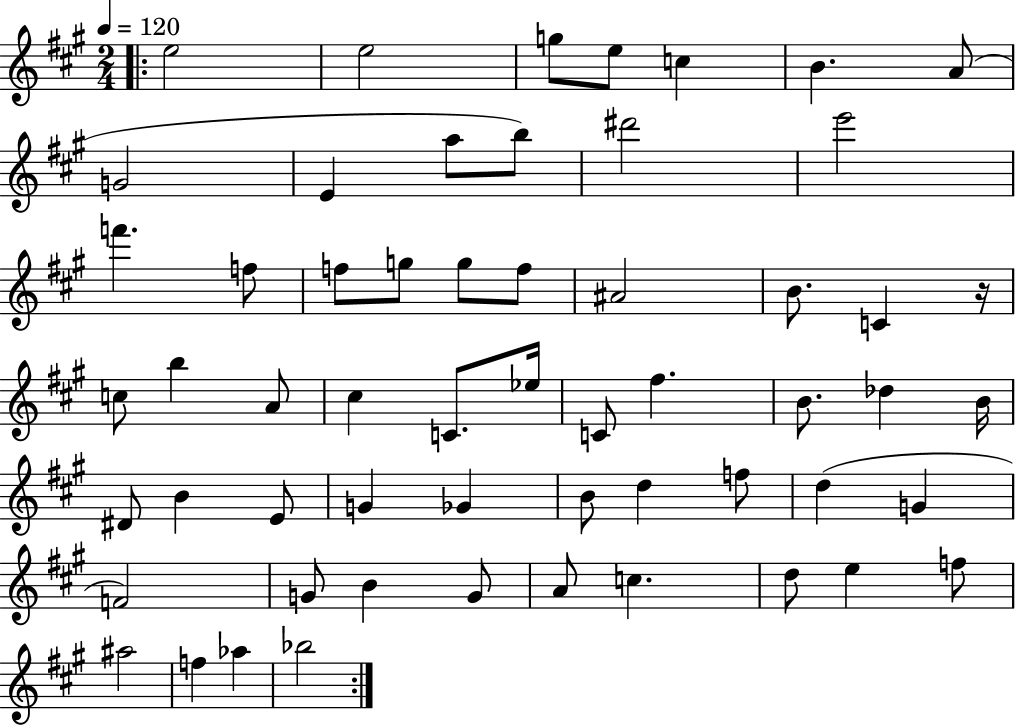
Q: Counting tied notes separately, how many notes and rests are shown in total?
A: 57